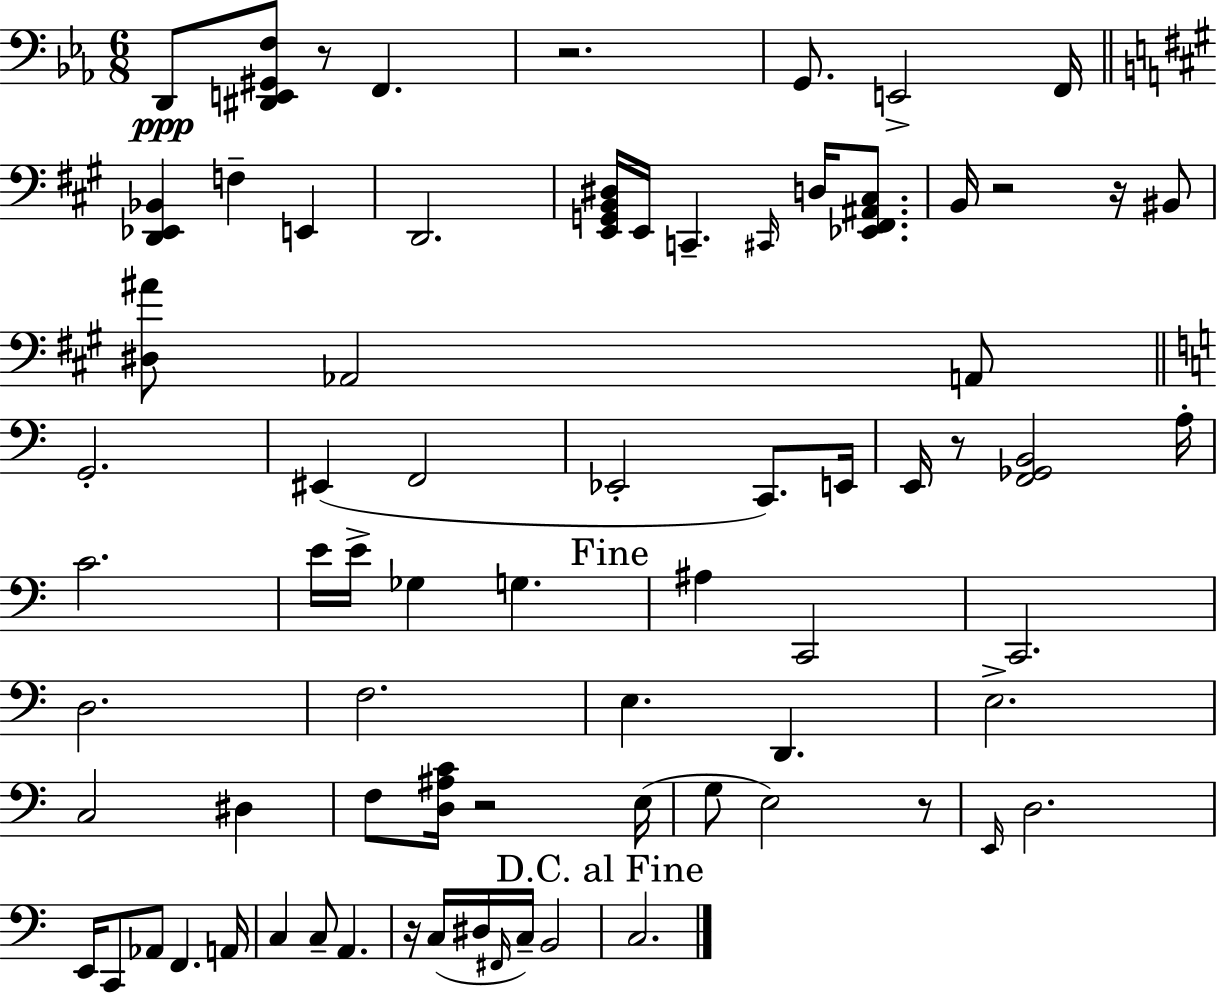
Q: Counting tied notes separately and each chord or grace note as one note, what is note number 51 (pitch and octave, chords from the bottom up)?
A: E2